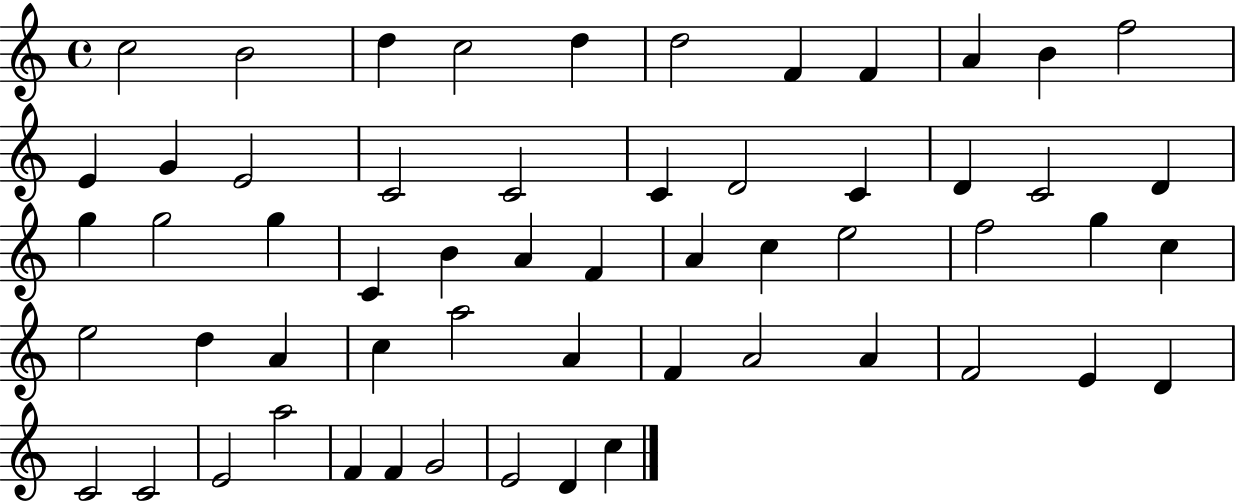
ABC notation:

X:1
T:
M:C
L:1/8
K:C
c4 B4 | d2 c4 d2 | d4 F2 F2 | A2 B2 f4 |
E2 G2 E4 | C4 C4 | C2 D4 C2 | D2 C4 D2 |
g2 g4 g2 | C2 B2 A2 F2 | A2 c2 e4 | f4 g2 c2 |
e4 d2 A2 | c2 a4 A2 | F2 A4 A2 | F4 E2 D2 |
C4 C4 | E4 a4 | F2 F2 G4 | E4 D2 c2 |]